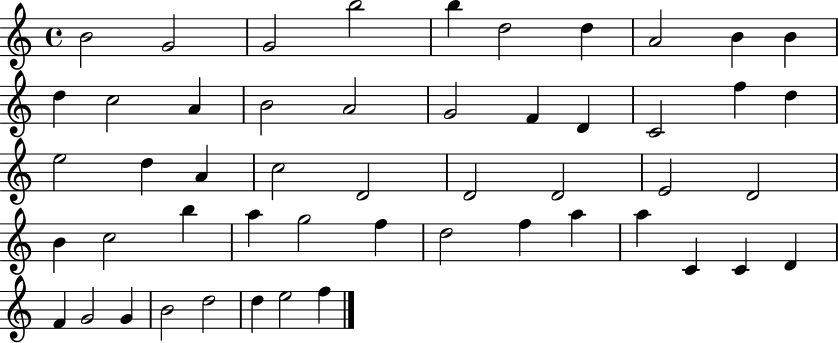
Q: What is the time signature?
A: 4/4